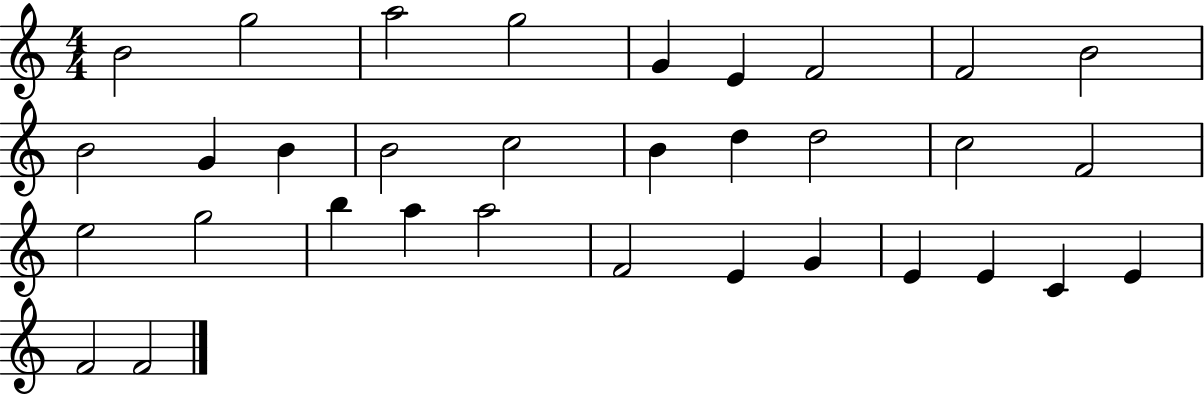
{
  \clef treble
  \numericTimeSignature
  \time 4/4
  \key c \major
  b'2 g''2 | a''2 g''2 | g'4 e'4 f'2 | f'2 b'2 | \break b'2 g'4 b'4 | b'2 c''2 | b'4 d''4 d''2 | c''2 f'2 | \break e''2 g''2 | b''4 a''4 a''2 | f'2 e'4 g'4 | e'4 e'4 c'4 e'4 | \break f'2 f'2 | \bar "|."
}